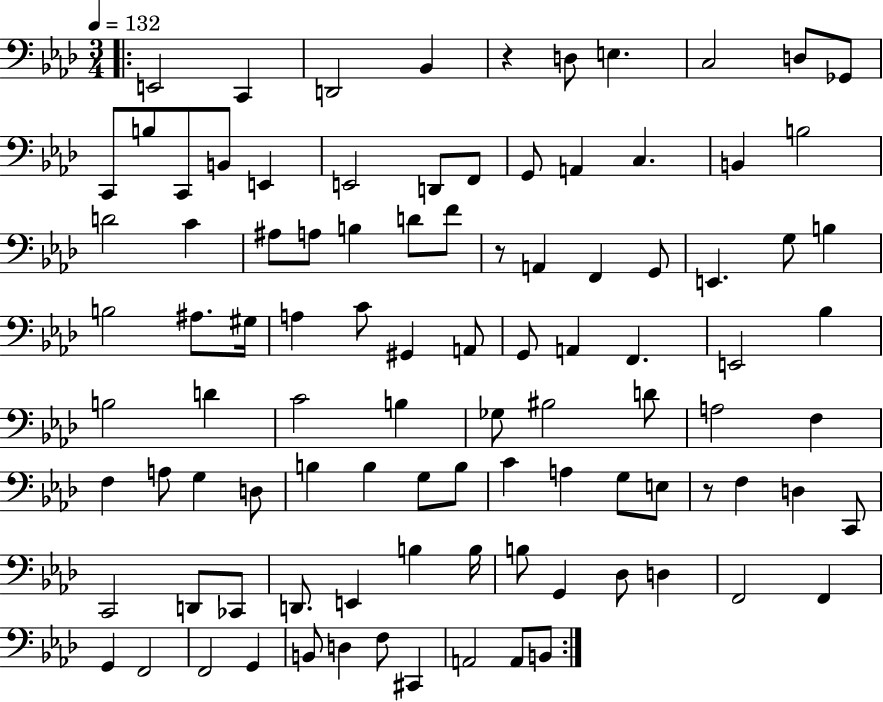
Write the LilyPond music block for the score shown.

{
  \clef bass
  \numericTimeSignature
  \time 3/4
  \key aes \major
  \tempo 4 = 132
  \repeat volta 2 { \bar ".|:" e,2 c,4 | d,2 bes,4 | r4 d8 e4. | c2 d8 ges,8 | \break c,8 b8 c,8 b,8 e,4 | e,2 d,8 f,8 | g,8 a,4 c4. | b,4 b2 | \break d'2 c'4 | ais8 a8 b4 d'8 f'8 | r8 a,4 f,4 g,8 | e,4. g8 b4 | \break b2 ais8. gis16 | a4 c'8 gis,4 a,8 | g,8 a,4 f,4. | e,2 bes4 | \break b2 d'4 | c'2 b4 | ges8 bis2 d'8 | a2 f4 | \break f4 a8 g4 d8 | b4 b4 g8 b8 | c'4 a4 g8 e8 | r8 f4 d4 c,8 | \break c,2 d,8 ces,8 | d,8. e,4 b4 b16 | b8 g,4 des8 d4 | f,2 f,4 | \break g,4 f,2 | f,2 g,4 | b,8 d4 f8 cis,4 | a,2 a,8 b,8 | \break }
}